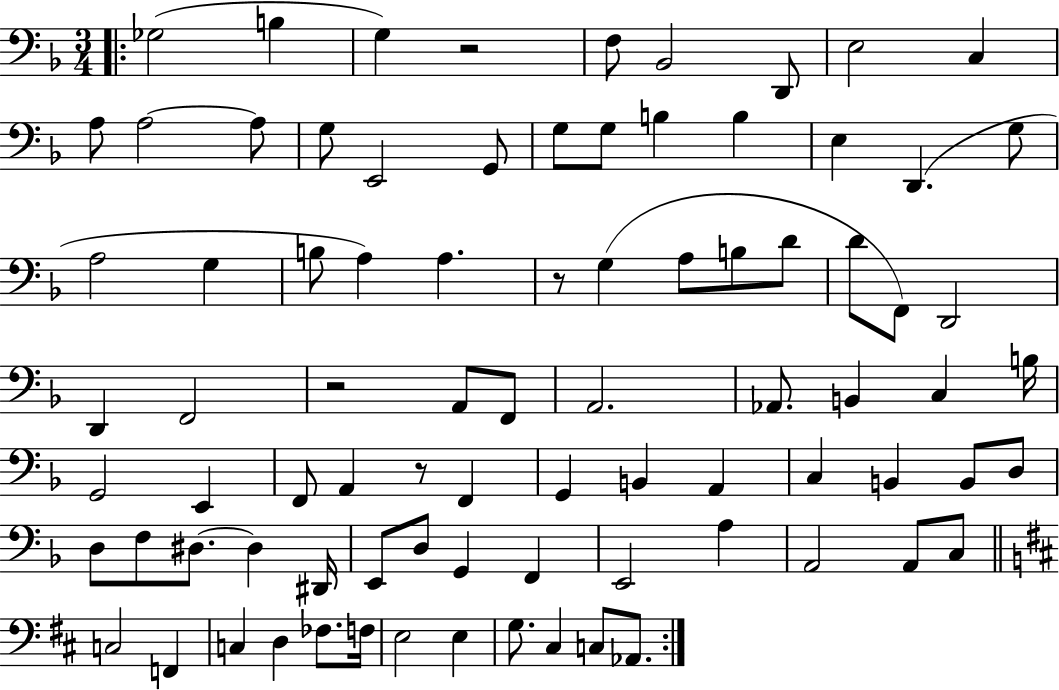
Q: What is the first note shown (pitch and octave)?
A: Gb3